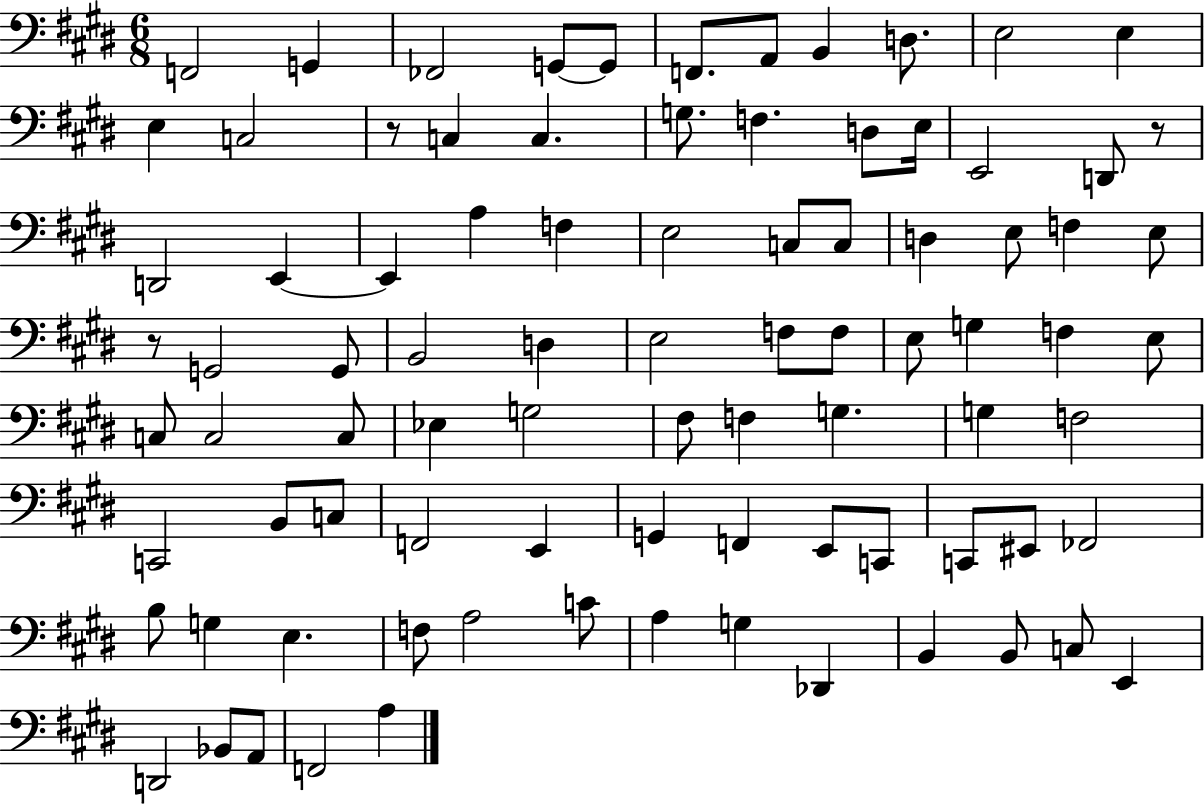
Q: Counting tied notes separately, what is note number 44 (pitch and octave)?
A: E3